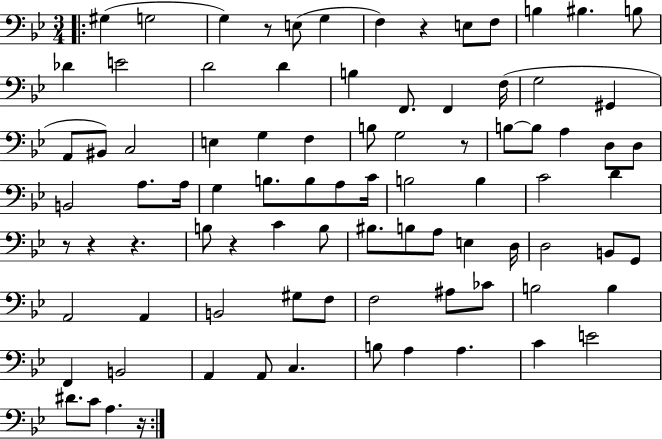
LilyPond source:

{
  \clef bass
  \numericTimeSignature
  \time 3/4
  \key bes \major
  \repeat volta 2 { \bar ".|:" gis4( g2 | g4) r8 e8( g4 | f4) r4 e8 f8 | b4 bis4. b8 | \break des'4 e'2 | d'2 d'4 | b4 f,8. f,4 f16( | g2 gis,4 | \break a,8 bis,8) c2 | e4 g4 f4 | b8 g2 r8 | b8~ b8 a4 d8 d8 | \break b,2 a8. a16 | g4 b8. b8 a8 c'16 | b2 b4 | c'2 d'4 | \break r8 r4 r4. | b8 r4 c'4 b8 | bis8. b8 a8 e4 d16 | d2 b,8 g,8 | \break a,2 a,4 | b,2 gis8 f8 | f2 ais8 ces'8 | b2 b4 | \break f,4 b,2 | a,4 a,8 c4. | b8 a4 a4. | c'4 e'2 | \break dis'8. c'8 a4. r16 | }
}